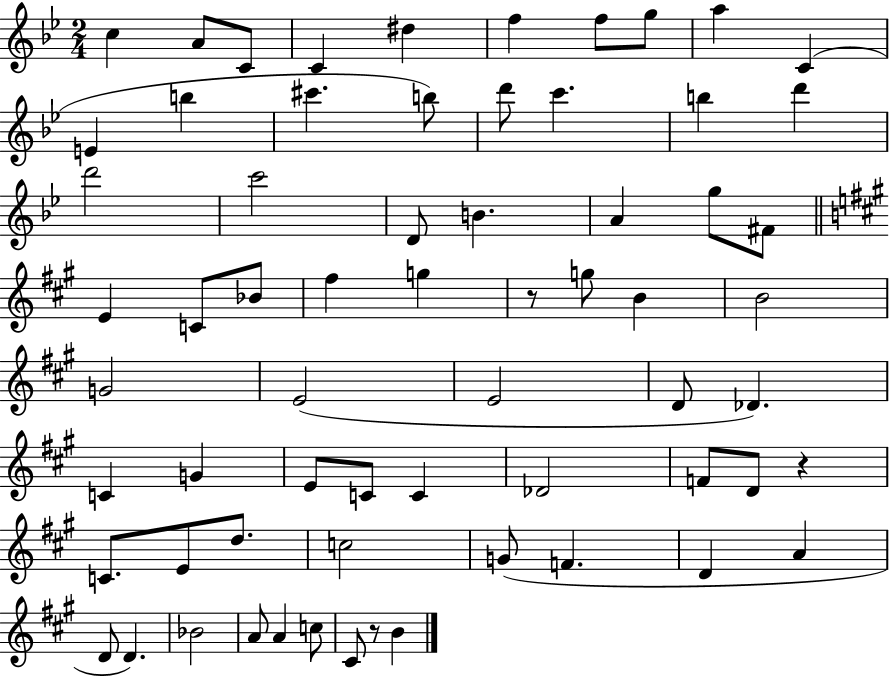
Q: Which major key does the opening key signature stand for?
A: Bb major